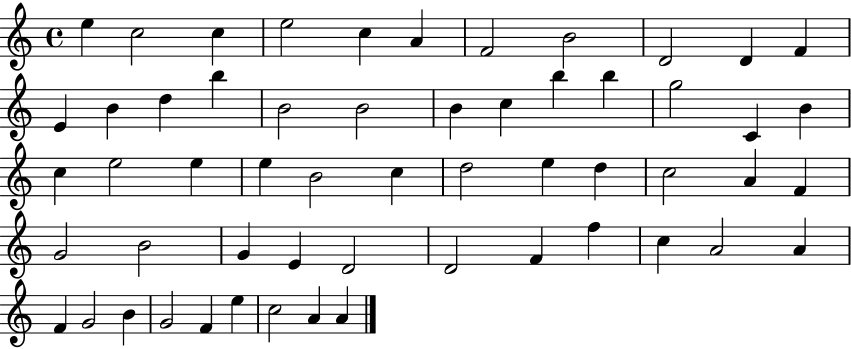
X:1
T:
M:C
L:1/8
K:C
e2 c4 c2 | e4 c2 A2 | F4 B4 | D4 D2 F2 |
E2 B2 d2 b2 | B4 B4 | B2 c2 b2 b2 | g4 C2 B2 |
c2 e4 e2 | e2 B4 c2 | d4 e2 d2 | c4 A2 F2 |
G4 B4 | G2 E2 D4 | D4 F2 f2 | c2 A4 A2 |
F2 G4 B2 | G4 F2 e2 | c4 A2 A2 |]